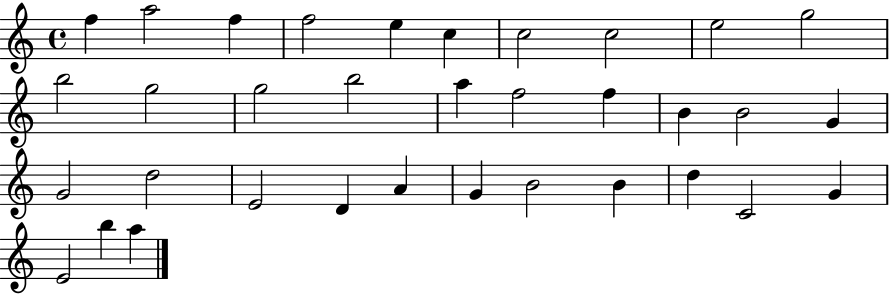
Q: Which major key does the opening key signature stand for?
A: C major